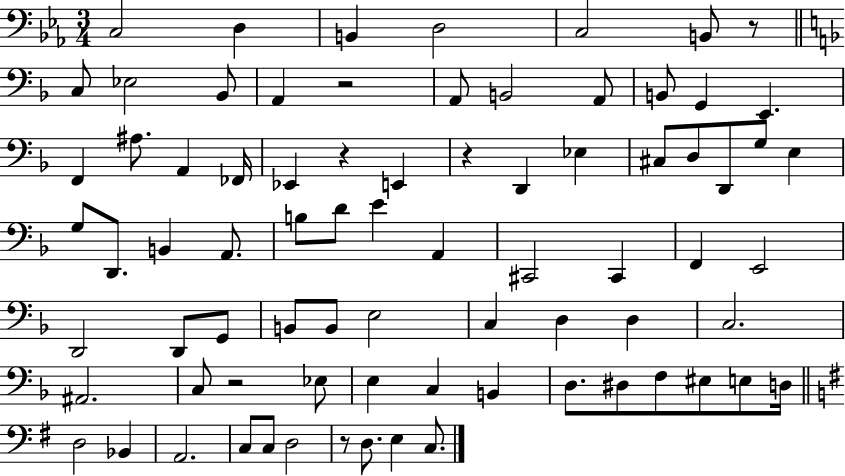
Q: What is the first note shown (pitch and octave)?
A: C3